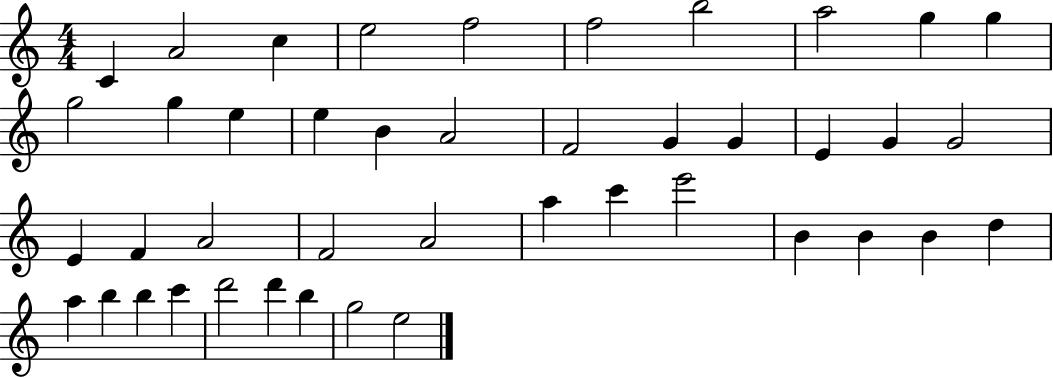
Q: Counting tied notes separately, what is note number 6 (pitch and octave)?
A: F5